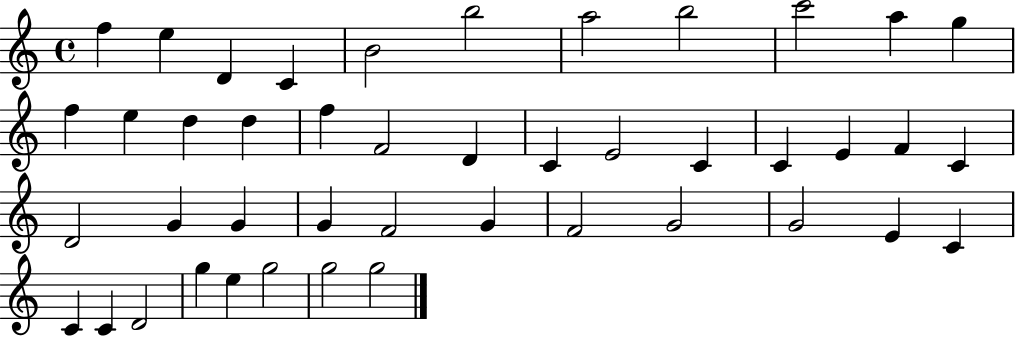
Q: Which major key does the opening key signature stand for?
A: C major